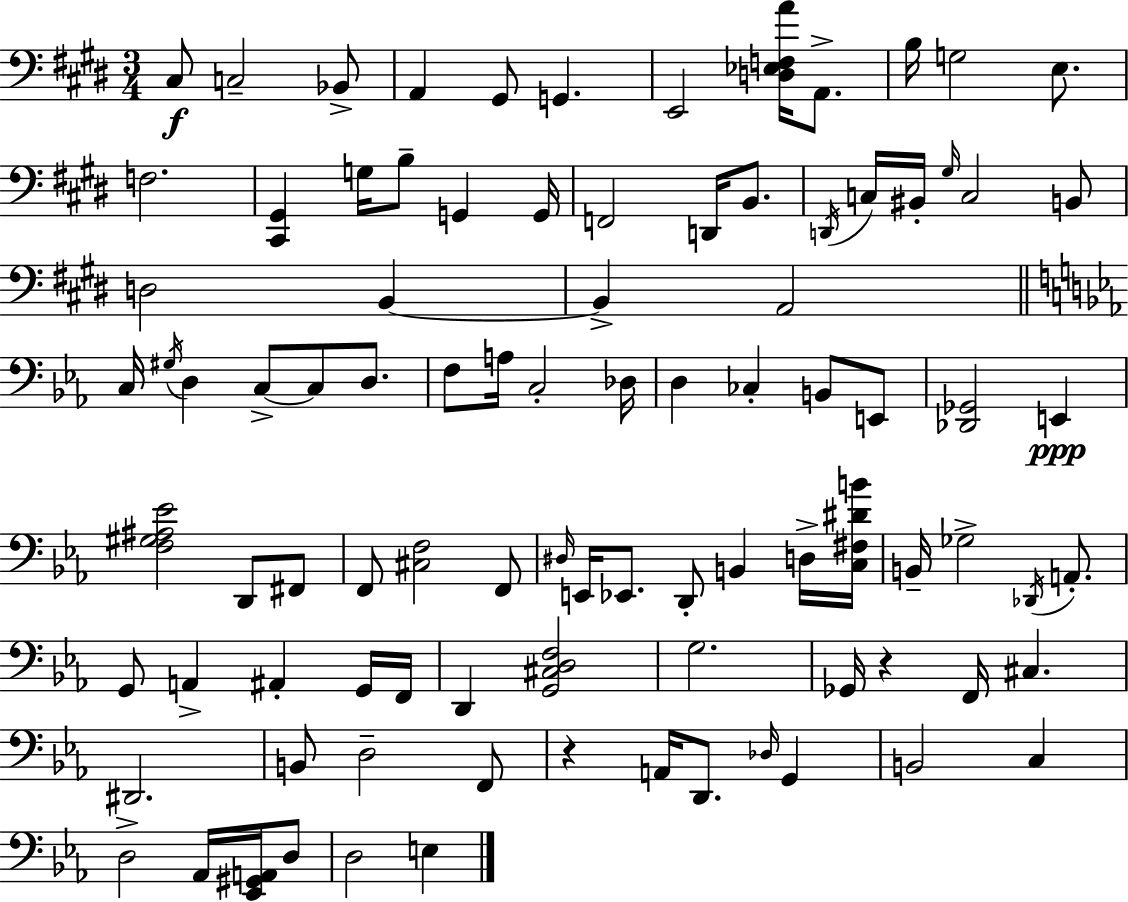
{
  \clef bass
  \numericTimeSignature
  \time 3/4
  \key e \major
  cis8\f c2-- bes,8-> | a,4 gis,8 g,4. | e,2 <d ees f a'>16 a,8.-> | b16 g2 e8. | \break f2. | <cis, gis,>4 g16 b8-- g,4 g,16 | f,2 d,16 b,8. | \acciaccatura { d,16 } c16 bis,16-. \grace { gis16 } c2 b,8 | \break d2 b,4~ | b,4-> a,2 | \bar "||" \break \key c \minor c16 \acciaccatura { gis16 } d4 c8->~ c8 d8. | f8 a16 c2-. des16 | d4 ces4-. b,8 e,8 | <des, ges,>2 e,4\ppp | \break <f gis ais ees'>2 d,8 fis,8 | f,8 <cis f>2 f,8 | \grace { dis16 } e,16 ees,8. d,8-. b,4 d16-> <c fis dis' b'>16 | b,16-- ges2-> \acciaccatura { des,16 } a,8.-. | \break g,8 a,4-> ais,4-. g,16 f,16 | d,4 <g, cis d f>2 | g2. | ges,16 r4 f,16 cis4. | \break dis,2. | b,8 d2-- f,8 | r4 a,16 d,8. \grace { des16 } g,4 | b,2 c4 | \break d2-> aes,16 <ees, gis, a,>16 d8 | d2 e4 | \bar "|."
}